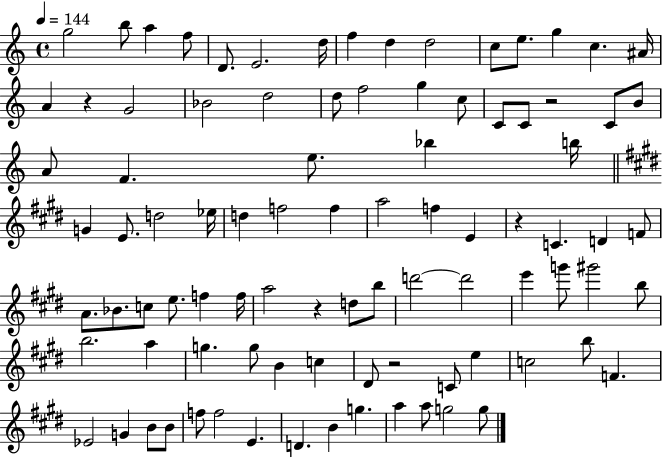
{
  \clef treble
  \time 4/4
  \defaultTimeSignature
  \key c \major
  \tempo 4 = 144
  g''2 b''8 a''4 f''8 | d'8. e'2. d''16 | f''4 d''4 d''2 | c''8 e''8. g''4 c''4. ais'16 | \break a'4 r4 g'2 | bes'2 d''2 | d''8 f''2 g''4 c''8 | c'8 c'8 r2 c'8 b'8 | \break a'8 f'4. e''8. bes''4 b''16 | \bar "||" \break \key e \major g'4 e'8. d''2 ees''16 | d''4 f''2 f''4 | a''2 f''4 e'4 | r4 c'4. d'4 f'8 | \break a'8. bes'8. c''8 e''8. f''4 f''16 | a''2 r4 d''8 b''8 | d'''2~ d'''2 | e'''4 g'''8 gis'''2 b''8 | \break b''2. a''4 | g''4. g''8 b'4 c''4 | dis'8 r2 c'8 e''4 | c''2 b''8 f'4. | \break ees'2 g'4 b'8 b'8 | f''8 f''2 e'4. | d'4. b'4 g''4. | a''4 a''8 g''2 g''8 | \break \bar "|."
}